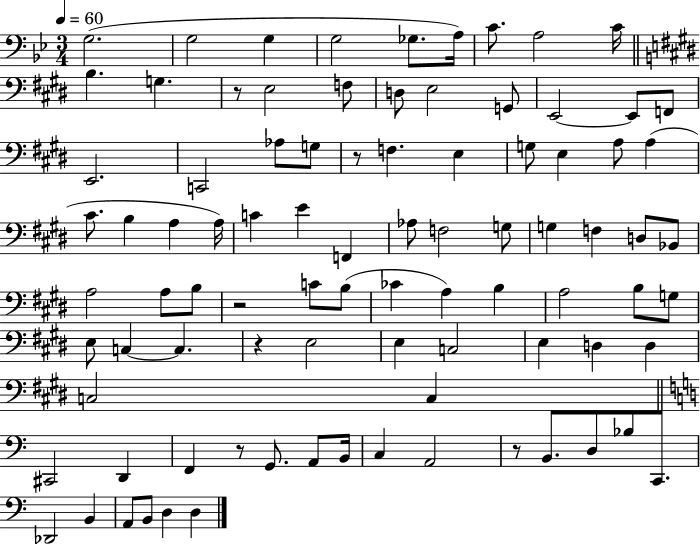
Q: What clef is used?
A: bass